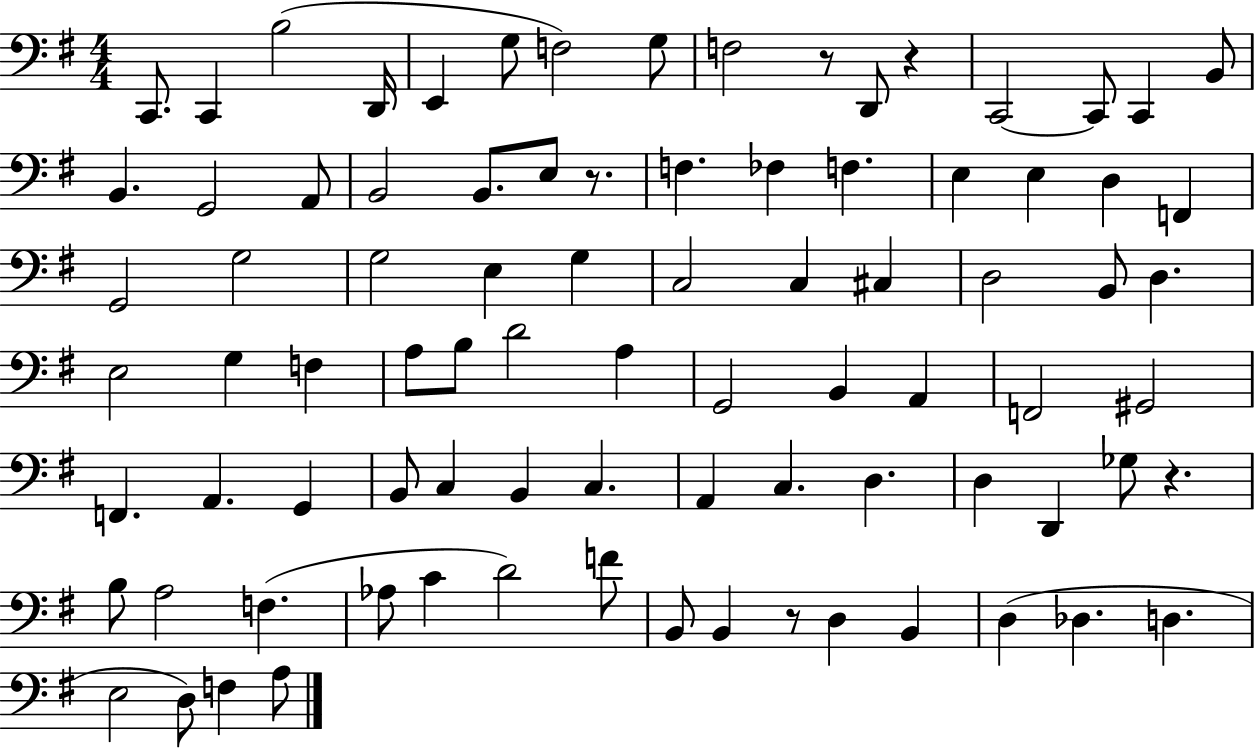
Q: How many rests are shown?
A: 5